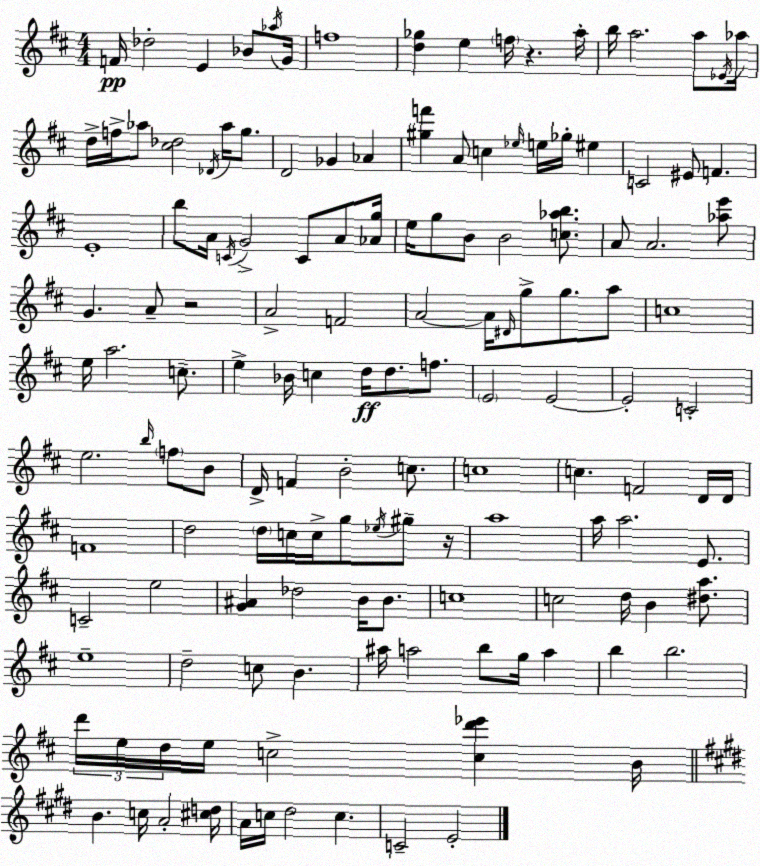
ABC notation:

X:1
T:
M:4/4
L:1/8
K:D
!pp!=F/2 ._d4 E2 _B {/_a/2} G/2 | =f8 | [d_g]2 e2 =f/2 z3 .a/2 | b/2 a6 a {/_E/2} _a/2 |
!accent!d/2 !accent!=f/2 _a [c_d]4 {/_D/2} _a/2 g3/2 | D4 _G2 _A2 | [^g=f']2 A =c2 {_e/2} =e/2 ._g/2 ^e2 | =C4 ^E =F3 |
.E8 | b A/2 {/=C/2} !accent!G4 =C A [_Ag]/2 | e/2 g B B4 [=c_ab]3/2 | A A6 [_ae'] |
G3 !tenuto!A z4 | !accent!A4 =F4 | A4- A/2 {^D/2} !accent!g g3/2 a | =c8 |
e/2 a6 !tenuto!=c3/2 | !accent!e2 _B/2 =c2 !ff!d/2 d3/2 =f3/2 | E4 E4- | .E4 .=C4 |
e6 {b/2} =f B | !accent!D/2 =F2 .B4 =c3/2 | =c8 | =c3 =F4 D/2 D/2 |
=F8 | d4 d/2 =c/2 !accent!=c/2 g {/_e/2} !tenuto!^g z/2 | a8 | a/2 a6 E3/2 |
!tenuto!=C4 e4 | [G^A]2 _d4 B/2 B3/2 | =c8 | =c4 d/2 B2 [^da]3/2 |
!tenuto!e8 | !tenuto!d4 =c B3 | ^a/2 =a4 b g/2 =a2 | b2 b6 |
(3d'/2 e/2 d/2 e/2 !accent!=c4 [=cd'_e']2 B/2 ||
K:E
B3 =c/2 .A4 [^c=d]/2 | A/2 =c/2 d4 =c3 | !tenuto!=C4 .E4 |]